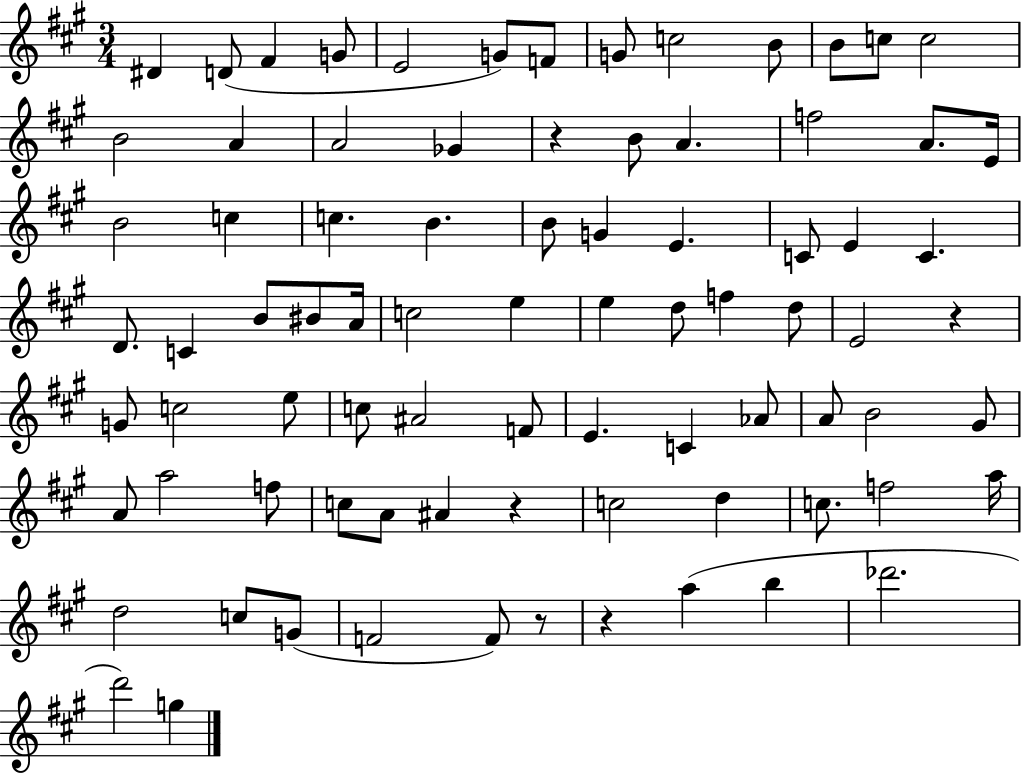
X:1
T:
M:3/4
L:1/8
K:A
^D2 (=D F2 =G | E4 =G) =F | =G =c4 B | B =c =c4 |
B4 A2 | A4 _G2 | z2 B A3 | =f4 A3/2 E/2 |
B4 =c2 | =c3 B3 | B =G2 E3 | =C E2 =C3 |
D3/2 =C2 B ^B A/2 | =c4 e2 | e2 d =f2 d | E4 z2 |
=G =c4 e | =c ^A4 =F | E3 =C2 _A | A B4 G |
A a4 =f | =c A ^A2 z2 | =c4 d2 | =c3/2 =f4 a/2 |
d4 =c (=G | =F4 =F) z | z2 (a2 b2 | _d'6 |
d'4) =g2 |]